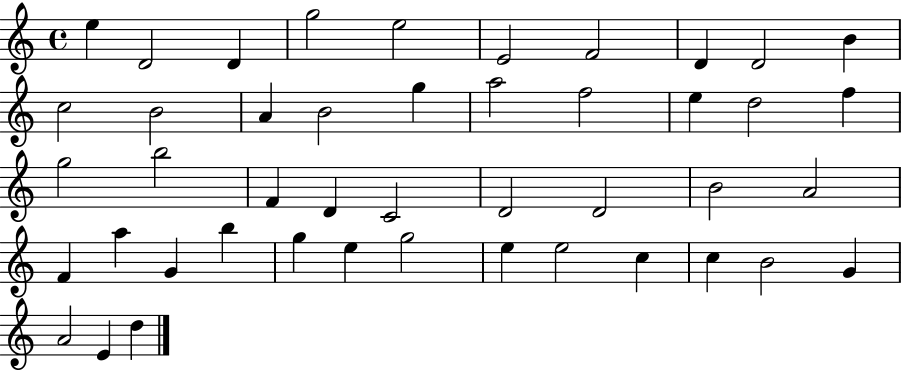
E5/q D4/h D4/q G5/h E5/h E4/h F4/h D4/q D4/h B4/q C5/h B4/h A4/q B4/h G5/q A5/h F5/h E5/q D5/h F5/q G5/h B5/h F4/q D4/q C4/h D4/h D4/h B4/h A4/h F4/q A5/q G4/q B5/q G5/q E5/q G5/h E5/q E5/h C5/q C5/q B4/h G4/q A4/h E4/q D5/q